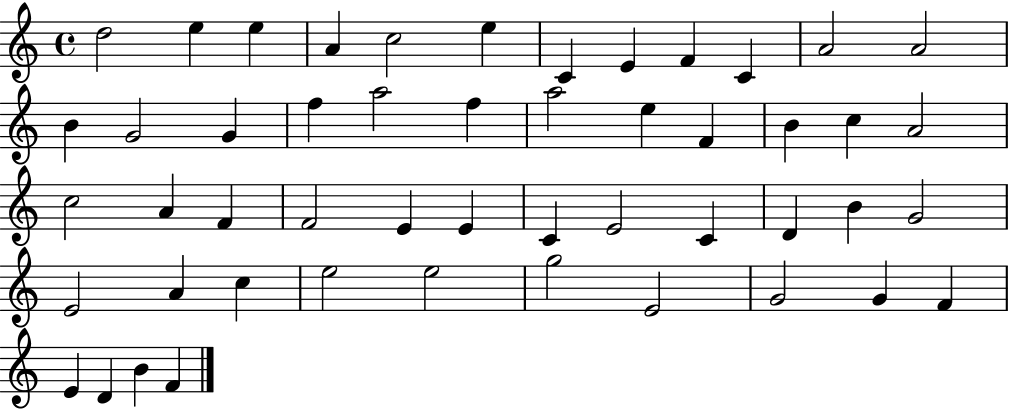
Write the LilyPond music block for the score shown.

{
  \clef treble
  \time 4/4
  \defaultTimeSignature
  \key c \major
  d''2 e''4 e''4 | a'4 c''2 e''4 | c'4 e'4 f'4 c'4 | a'2 a'2 | \break b'4 g'2 g'4 | f''4 a''2 f''4 | a''2 e''4 f'4 | b'4 c''4 a'2 | \break c''2 a'4 f'4 | f'2 e'4 e'4 | c'4 e'2 c'4 | d'4 b'4 g'2 | \break e'2 a'4 c''4 | e''2 e''2 | g''2 e'2 | g'2 g'4 f'4 | \break e'4 d'4 b'4 f'4 | \bar "|."
}